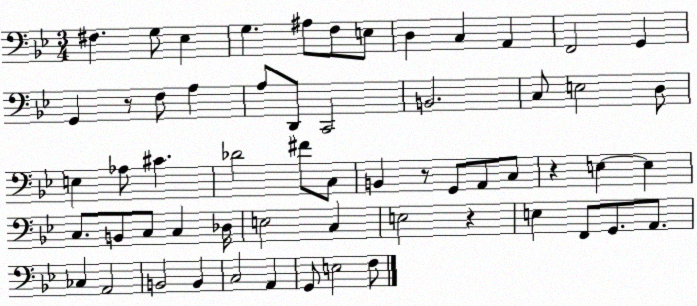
X:1
T:
M:3/4
L:1/8
K:Bb clef=bass
^F,3 G, E,2 | G,3 ^A, F, =E, | D,2 C,2 A,,2 | F,,4 G,,2 |
G,,2 z F, A,2 | A, D,, C,,4 | =B,,6 | C, =E,4 D, |
=E,2 _A, ^C3 | _D4 ^F C, | =B,,2 z G,, A,, C, | z2 =E,2- =E,2 |
C,3/2 =B,, C, C,2 _D,/2 | =E,4 C,2 | =E,4 z2 | =E,2 F,, G,,3/2 A,,3/2 |
_C,2 A,,4 | =B,,4 =B,,2 | C,4 A,,2 | G,, =E,4 F, |]